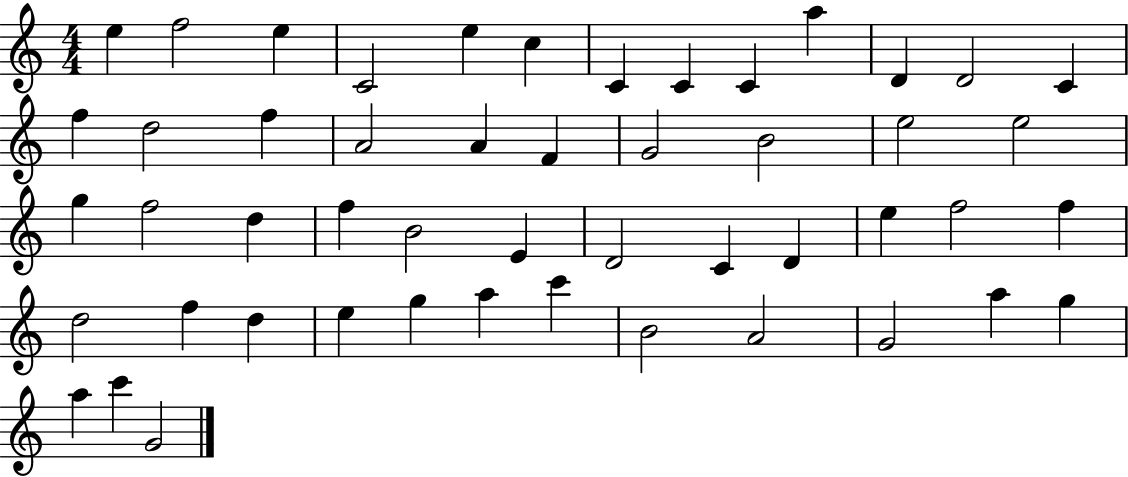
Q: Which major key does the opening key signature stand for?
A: C major